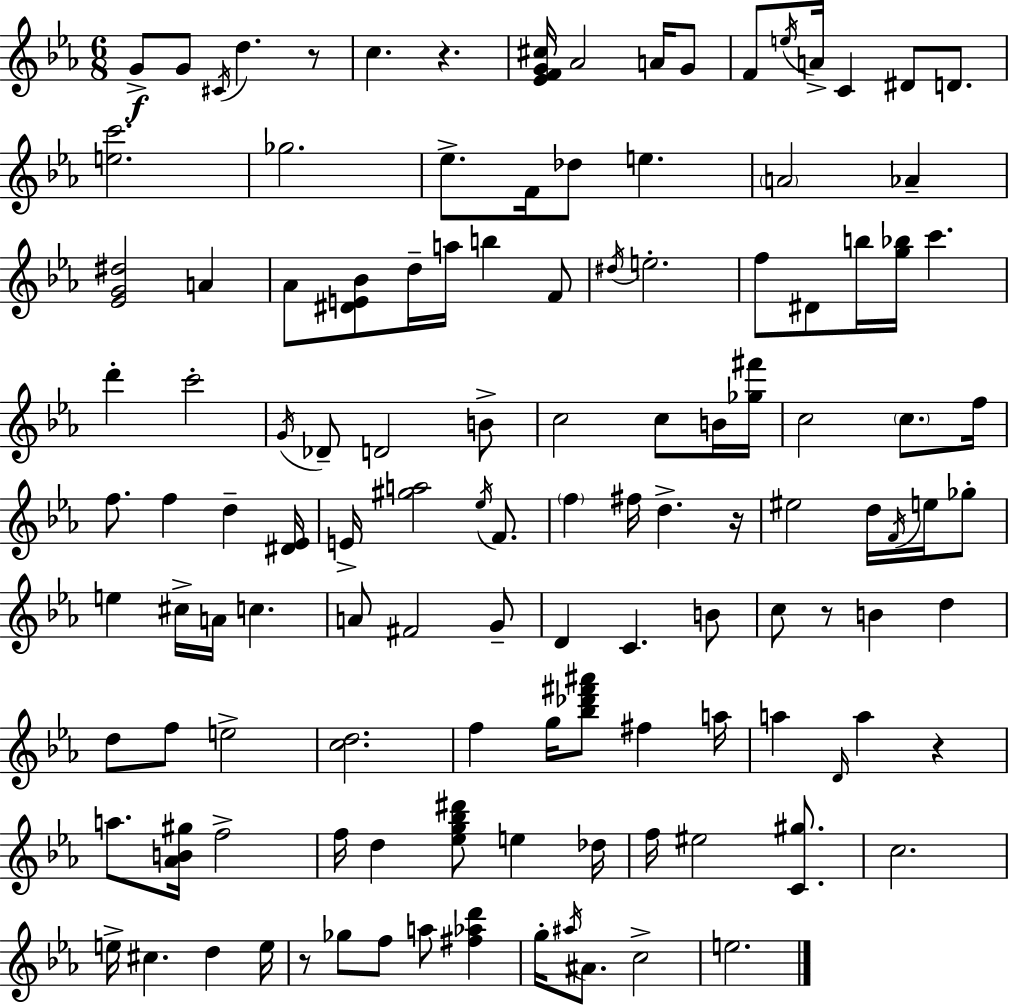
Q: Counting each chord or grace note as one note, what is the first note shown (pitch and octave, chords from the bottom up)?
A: G4